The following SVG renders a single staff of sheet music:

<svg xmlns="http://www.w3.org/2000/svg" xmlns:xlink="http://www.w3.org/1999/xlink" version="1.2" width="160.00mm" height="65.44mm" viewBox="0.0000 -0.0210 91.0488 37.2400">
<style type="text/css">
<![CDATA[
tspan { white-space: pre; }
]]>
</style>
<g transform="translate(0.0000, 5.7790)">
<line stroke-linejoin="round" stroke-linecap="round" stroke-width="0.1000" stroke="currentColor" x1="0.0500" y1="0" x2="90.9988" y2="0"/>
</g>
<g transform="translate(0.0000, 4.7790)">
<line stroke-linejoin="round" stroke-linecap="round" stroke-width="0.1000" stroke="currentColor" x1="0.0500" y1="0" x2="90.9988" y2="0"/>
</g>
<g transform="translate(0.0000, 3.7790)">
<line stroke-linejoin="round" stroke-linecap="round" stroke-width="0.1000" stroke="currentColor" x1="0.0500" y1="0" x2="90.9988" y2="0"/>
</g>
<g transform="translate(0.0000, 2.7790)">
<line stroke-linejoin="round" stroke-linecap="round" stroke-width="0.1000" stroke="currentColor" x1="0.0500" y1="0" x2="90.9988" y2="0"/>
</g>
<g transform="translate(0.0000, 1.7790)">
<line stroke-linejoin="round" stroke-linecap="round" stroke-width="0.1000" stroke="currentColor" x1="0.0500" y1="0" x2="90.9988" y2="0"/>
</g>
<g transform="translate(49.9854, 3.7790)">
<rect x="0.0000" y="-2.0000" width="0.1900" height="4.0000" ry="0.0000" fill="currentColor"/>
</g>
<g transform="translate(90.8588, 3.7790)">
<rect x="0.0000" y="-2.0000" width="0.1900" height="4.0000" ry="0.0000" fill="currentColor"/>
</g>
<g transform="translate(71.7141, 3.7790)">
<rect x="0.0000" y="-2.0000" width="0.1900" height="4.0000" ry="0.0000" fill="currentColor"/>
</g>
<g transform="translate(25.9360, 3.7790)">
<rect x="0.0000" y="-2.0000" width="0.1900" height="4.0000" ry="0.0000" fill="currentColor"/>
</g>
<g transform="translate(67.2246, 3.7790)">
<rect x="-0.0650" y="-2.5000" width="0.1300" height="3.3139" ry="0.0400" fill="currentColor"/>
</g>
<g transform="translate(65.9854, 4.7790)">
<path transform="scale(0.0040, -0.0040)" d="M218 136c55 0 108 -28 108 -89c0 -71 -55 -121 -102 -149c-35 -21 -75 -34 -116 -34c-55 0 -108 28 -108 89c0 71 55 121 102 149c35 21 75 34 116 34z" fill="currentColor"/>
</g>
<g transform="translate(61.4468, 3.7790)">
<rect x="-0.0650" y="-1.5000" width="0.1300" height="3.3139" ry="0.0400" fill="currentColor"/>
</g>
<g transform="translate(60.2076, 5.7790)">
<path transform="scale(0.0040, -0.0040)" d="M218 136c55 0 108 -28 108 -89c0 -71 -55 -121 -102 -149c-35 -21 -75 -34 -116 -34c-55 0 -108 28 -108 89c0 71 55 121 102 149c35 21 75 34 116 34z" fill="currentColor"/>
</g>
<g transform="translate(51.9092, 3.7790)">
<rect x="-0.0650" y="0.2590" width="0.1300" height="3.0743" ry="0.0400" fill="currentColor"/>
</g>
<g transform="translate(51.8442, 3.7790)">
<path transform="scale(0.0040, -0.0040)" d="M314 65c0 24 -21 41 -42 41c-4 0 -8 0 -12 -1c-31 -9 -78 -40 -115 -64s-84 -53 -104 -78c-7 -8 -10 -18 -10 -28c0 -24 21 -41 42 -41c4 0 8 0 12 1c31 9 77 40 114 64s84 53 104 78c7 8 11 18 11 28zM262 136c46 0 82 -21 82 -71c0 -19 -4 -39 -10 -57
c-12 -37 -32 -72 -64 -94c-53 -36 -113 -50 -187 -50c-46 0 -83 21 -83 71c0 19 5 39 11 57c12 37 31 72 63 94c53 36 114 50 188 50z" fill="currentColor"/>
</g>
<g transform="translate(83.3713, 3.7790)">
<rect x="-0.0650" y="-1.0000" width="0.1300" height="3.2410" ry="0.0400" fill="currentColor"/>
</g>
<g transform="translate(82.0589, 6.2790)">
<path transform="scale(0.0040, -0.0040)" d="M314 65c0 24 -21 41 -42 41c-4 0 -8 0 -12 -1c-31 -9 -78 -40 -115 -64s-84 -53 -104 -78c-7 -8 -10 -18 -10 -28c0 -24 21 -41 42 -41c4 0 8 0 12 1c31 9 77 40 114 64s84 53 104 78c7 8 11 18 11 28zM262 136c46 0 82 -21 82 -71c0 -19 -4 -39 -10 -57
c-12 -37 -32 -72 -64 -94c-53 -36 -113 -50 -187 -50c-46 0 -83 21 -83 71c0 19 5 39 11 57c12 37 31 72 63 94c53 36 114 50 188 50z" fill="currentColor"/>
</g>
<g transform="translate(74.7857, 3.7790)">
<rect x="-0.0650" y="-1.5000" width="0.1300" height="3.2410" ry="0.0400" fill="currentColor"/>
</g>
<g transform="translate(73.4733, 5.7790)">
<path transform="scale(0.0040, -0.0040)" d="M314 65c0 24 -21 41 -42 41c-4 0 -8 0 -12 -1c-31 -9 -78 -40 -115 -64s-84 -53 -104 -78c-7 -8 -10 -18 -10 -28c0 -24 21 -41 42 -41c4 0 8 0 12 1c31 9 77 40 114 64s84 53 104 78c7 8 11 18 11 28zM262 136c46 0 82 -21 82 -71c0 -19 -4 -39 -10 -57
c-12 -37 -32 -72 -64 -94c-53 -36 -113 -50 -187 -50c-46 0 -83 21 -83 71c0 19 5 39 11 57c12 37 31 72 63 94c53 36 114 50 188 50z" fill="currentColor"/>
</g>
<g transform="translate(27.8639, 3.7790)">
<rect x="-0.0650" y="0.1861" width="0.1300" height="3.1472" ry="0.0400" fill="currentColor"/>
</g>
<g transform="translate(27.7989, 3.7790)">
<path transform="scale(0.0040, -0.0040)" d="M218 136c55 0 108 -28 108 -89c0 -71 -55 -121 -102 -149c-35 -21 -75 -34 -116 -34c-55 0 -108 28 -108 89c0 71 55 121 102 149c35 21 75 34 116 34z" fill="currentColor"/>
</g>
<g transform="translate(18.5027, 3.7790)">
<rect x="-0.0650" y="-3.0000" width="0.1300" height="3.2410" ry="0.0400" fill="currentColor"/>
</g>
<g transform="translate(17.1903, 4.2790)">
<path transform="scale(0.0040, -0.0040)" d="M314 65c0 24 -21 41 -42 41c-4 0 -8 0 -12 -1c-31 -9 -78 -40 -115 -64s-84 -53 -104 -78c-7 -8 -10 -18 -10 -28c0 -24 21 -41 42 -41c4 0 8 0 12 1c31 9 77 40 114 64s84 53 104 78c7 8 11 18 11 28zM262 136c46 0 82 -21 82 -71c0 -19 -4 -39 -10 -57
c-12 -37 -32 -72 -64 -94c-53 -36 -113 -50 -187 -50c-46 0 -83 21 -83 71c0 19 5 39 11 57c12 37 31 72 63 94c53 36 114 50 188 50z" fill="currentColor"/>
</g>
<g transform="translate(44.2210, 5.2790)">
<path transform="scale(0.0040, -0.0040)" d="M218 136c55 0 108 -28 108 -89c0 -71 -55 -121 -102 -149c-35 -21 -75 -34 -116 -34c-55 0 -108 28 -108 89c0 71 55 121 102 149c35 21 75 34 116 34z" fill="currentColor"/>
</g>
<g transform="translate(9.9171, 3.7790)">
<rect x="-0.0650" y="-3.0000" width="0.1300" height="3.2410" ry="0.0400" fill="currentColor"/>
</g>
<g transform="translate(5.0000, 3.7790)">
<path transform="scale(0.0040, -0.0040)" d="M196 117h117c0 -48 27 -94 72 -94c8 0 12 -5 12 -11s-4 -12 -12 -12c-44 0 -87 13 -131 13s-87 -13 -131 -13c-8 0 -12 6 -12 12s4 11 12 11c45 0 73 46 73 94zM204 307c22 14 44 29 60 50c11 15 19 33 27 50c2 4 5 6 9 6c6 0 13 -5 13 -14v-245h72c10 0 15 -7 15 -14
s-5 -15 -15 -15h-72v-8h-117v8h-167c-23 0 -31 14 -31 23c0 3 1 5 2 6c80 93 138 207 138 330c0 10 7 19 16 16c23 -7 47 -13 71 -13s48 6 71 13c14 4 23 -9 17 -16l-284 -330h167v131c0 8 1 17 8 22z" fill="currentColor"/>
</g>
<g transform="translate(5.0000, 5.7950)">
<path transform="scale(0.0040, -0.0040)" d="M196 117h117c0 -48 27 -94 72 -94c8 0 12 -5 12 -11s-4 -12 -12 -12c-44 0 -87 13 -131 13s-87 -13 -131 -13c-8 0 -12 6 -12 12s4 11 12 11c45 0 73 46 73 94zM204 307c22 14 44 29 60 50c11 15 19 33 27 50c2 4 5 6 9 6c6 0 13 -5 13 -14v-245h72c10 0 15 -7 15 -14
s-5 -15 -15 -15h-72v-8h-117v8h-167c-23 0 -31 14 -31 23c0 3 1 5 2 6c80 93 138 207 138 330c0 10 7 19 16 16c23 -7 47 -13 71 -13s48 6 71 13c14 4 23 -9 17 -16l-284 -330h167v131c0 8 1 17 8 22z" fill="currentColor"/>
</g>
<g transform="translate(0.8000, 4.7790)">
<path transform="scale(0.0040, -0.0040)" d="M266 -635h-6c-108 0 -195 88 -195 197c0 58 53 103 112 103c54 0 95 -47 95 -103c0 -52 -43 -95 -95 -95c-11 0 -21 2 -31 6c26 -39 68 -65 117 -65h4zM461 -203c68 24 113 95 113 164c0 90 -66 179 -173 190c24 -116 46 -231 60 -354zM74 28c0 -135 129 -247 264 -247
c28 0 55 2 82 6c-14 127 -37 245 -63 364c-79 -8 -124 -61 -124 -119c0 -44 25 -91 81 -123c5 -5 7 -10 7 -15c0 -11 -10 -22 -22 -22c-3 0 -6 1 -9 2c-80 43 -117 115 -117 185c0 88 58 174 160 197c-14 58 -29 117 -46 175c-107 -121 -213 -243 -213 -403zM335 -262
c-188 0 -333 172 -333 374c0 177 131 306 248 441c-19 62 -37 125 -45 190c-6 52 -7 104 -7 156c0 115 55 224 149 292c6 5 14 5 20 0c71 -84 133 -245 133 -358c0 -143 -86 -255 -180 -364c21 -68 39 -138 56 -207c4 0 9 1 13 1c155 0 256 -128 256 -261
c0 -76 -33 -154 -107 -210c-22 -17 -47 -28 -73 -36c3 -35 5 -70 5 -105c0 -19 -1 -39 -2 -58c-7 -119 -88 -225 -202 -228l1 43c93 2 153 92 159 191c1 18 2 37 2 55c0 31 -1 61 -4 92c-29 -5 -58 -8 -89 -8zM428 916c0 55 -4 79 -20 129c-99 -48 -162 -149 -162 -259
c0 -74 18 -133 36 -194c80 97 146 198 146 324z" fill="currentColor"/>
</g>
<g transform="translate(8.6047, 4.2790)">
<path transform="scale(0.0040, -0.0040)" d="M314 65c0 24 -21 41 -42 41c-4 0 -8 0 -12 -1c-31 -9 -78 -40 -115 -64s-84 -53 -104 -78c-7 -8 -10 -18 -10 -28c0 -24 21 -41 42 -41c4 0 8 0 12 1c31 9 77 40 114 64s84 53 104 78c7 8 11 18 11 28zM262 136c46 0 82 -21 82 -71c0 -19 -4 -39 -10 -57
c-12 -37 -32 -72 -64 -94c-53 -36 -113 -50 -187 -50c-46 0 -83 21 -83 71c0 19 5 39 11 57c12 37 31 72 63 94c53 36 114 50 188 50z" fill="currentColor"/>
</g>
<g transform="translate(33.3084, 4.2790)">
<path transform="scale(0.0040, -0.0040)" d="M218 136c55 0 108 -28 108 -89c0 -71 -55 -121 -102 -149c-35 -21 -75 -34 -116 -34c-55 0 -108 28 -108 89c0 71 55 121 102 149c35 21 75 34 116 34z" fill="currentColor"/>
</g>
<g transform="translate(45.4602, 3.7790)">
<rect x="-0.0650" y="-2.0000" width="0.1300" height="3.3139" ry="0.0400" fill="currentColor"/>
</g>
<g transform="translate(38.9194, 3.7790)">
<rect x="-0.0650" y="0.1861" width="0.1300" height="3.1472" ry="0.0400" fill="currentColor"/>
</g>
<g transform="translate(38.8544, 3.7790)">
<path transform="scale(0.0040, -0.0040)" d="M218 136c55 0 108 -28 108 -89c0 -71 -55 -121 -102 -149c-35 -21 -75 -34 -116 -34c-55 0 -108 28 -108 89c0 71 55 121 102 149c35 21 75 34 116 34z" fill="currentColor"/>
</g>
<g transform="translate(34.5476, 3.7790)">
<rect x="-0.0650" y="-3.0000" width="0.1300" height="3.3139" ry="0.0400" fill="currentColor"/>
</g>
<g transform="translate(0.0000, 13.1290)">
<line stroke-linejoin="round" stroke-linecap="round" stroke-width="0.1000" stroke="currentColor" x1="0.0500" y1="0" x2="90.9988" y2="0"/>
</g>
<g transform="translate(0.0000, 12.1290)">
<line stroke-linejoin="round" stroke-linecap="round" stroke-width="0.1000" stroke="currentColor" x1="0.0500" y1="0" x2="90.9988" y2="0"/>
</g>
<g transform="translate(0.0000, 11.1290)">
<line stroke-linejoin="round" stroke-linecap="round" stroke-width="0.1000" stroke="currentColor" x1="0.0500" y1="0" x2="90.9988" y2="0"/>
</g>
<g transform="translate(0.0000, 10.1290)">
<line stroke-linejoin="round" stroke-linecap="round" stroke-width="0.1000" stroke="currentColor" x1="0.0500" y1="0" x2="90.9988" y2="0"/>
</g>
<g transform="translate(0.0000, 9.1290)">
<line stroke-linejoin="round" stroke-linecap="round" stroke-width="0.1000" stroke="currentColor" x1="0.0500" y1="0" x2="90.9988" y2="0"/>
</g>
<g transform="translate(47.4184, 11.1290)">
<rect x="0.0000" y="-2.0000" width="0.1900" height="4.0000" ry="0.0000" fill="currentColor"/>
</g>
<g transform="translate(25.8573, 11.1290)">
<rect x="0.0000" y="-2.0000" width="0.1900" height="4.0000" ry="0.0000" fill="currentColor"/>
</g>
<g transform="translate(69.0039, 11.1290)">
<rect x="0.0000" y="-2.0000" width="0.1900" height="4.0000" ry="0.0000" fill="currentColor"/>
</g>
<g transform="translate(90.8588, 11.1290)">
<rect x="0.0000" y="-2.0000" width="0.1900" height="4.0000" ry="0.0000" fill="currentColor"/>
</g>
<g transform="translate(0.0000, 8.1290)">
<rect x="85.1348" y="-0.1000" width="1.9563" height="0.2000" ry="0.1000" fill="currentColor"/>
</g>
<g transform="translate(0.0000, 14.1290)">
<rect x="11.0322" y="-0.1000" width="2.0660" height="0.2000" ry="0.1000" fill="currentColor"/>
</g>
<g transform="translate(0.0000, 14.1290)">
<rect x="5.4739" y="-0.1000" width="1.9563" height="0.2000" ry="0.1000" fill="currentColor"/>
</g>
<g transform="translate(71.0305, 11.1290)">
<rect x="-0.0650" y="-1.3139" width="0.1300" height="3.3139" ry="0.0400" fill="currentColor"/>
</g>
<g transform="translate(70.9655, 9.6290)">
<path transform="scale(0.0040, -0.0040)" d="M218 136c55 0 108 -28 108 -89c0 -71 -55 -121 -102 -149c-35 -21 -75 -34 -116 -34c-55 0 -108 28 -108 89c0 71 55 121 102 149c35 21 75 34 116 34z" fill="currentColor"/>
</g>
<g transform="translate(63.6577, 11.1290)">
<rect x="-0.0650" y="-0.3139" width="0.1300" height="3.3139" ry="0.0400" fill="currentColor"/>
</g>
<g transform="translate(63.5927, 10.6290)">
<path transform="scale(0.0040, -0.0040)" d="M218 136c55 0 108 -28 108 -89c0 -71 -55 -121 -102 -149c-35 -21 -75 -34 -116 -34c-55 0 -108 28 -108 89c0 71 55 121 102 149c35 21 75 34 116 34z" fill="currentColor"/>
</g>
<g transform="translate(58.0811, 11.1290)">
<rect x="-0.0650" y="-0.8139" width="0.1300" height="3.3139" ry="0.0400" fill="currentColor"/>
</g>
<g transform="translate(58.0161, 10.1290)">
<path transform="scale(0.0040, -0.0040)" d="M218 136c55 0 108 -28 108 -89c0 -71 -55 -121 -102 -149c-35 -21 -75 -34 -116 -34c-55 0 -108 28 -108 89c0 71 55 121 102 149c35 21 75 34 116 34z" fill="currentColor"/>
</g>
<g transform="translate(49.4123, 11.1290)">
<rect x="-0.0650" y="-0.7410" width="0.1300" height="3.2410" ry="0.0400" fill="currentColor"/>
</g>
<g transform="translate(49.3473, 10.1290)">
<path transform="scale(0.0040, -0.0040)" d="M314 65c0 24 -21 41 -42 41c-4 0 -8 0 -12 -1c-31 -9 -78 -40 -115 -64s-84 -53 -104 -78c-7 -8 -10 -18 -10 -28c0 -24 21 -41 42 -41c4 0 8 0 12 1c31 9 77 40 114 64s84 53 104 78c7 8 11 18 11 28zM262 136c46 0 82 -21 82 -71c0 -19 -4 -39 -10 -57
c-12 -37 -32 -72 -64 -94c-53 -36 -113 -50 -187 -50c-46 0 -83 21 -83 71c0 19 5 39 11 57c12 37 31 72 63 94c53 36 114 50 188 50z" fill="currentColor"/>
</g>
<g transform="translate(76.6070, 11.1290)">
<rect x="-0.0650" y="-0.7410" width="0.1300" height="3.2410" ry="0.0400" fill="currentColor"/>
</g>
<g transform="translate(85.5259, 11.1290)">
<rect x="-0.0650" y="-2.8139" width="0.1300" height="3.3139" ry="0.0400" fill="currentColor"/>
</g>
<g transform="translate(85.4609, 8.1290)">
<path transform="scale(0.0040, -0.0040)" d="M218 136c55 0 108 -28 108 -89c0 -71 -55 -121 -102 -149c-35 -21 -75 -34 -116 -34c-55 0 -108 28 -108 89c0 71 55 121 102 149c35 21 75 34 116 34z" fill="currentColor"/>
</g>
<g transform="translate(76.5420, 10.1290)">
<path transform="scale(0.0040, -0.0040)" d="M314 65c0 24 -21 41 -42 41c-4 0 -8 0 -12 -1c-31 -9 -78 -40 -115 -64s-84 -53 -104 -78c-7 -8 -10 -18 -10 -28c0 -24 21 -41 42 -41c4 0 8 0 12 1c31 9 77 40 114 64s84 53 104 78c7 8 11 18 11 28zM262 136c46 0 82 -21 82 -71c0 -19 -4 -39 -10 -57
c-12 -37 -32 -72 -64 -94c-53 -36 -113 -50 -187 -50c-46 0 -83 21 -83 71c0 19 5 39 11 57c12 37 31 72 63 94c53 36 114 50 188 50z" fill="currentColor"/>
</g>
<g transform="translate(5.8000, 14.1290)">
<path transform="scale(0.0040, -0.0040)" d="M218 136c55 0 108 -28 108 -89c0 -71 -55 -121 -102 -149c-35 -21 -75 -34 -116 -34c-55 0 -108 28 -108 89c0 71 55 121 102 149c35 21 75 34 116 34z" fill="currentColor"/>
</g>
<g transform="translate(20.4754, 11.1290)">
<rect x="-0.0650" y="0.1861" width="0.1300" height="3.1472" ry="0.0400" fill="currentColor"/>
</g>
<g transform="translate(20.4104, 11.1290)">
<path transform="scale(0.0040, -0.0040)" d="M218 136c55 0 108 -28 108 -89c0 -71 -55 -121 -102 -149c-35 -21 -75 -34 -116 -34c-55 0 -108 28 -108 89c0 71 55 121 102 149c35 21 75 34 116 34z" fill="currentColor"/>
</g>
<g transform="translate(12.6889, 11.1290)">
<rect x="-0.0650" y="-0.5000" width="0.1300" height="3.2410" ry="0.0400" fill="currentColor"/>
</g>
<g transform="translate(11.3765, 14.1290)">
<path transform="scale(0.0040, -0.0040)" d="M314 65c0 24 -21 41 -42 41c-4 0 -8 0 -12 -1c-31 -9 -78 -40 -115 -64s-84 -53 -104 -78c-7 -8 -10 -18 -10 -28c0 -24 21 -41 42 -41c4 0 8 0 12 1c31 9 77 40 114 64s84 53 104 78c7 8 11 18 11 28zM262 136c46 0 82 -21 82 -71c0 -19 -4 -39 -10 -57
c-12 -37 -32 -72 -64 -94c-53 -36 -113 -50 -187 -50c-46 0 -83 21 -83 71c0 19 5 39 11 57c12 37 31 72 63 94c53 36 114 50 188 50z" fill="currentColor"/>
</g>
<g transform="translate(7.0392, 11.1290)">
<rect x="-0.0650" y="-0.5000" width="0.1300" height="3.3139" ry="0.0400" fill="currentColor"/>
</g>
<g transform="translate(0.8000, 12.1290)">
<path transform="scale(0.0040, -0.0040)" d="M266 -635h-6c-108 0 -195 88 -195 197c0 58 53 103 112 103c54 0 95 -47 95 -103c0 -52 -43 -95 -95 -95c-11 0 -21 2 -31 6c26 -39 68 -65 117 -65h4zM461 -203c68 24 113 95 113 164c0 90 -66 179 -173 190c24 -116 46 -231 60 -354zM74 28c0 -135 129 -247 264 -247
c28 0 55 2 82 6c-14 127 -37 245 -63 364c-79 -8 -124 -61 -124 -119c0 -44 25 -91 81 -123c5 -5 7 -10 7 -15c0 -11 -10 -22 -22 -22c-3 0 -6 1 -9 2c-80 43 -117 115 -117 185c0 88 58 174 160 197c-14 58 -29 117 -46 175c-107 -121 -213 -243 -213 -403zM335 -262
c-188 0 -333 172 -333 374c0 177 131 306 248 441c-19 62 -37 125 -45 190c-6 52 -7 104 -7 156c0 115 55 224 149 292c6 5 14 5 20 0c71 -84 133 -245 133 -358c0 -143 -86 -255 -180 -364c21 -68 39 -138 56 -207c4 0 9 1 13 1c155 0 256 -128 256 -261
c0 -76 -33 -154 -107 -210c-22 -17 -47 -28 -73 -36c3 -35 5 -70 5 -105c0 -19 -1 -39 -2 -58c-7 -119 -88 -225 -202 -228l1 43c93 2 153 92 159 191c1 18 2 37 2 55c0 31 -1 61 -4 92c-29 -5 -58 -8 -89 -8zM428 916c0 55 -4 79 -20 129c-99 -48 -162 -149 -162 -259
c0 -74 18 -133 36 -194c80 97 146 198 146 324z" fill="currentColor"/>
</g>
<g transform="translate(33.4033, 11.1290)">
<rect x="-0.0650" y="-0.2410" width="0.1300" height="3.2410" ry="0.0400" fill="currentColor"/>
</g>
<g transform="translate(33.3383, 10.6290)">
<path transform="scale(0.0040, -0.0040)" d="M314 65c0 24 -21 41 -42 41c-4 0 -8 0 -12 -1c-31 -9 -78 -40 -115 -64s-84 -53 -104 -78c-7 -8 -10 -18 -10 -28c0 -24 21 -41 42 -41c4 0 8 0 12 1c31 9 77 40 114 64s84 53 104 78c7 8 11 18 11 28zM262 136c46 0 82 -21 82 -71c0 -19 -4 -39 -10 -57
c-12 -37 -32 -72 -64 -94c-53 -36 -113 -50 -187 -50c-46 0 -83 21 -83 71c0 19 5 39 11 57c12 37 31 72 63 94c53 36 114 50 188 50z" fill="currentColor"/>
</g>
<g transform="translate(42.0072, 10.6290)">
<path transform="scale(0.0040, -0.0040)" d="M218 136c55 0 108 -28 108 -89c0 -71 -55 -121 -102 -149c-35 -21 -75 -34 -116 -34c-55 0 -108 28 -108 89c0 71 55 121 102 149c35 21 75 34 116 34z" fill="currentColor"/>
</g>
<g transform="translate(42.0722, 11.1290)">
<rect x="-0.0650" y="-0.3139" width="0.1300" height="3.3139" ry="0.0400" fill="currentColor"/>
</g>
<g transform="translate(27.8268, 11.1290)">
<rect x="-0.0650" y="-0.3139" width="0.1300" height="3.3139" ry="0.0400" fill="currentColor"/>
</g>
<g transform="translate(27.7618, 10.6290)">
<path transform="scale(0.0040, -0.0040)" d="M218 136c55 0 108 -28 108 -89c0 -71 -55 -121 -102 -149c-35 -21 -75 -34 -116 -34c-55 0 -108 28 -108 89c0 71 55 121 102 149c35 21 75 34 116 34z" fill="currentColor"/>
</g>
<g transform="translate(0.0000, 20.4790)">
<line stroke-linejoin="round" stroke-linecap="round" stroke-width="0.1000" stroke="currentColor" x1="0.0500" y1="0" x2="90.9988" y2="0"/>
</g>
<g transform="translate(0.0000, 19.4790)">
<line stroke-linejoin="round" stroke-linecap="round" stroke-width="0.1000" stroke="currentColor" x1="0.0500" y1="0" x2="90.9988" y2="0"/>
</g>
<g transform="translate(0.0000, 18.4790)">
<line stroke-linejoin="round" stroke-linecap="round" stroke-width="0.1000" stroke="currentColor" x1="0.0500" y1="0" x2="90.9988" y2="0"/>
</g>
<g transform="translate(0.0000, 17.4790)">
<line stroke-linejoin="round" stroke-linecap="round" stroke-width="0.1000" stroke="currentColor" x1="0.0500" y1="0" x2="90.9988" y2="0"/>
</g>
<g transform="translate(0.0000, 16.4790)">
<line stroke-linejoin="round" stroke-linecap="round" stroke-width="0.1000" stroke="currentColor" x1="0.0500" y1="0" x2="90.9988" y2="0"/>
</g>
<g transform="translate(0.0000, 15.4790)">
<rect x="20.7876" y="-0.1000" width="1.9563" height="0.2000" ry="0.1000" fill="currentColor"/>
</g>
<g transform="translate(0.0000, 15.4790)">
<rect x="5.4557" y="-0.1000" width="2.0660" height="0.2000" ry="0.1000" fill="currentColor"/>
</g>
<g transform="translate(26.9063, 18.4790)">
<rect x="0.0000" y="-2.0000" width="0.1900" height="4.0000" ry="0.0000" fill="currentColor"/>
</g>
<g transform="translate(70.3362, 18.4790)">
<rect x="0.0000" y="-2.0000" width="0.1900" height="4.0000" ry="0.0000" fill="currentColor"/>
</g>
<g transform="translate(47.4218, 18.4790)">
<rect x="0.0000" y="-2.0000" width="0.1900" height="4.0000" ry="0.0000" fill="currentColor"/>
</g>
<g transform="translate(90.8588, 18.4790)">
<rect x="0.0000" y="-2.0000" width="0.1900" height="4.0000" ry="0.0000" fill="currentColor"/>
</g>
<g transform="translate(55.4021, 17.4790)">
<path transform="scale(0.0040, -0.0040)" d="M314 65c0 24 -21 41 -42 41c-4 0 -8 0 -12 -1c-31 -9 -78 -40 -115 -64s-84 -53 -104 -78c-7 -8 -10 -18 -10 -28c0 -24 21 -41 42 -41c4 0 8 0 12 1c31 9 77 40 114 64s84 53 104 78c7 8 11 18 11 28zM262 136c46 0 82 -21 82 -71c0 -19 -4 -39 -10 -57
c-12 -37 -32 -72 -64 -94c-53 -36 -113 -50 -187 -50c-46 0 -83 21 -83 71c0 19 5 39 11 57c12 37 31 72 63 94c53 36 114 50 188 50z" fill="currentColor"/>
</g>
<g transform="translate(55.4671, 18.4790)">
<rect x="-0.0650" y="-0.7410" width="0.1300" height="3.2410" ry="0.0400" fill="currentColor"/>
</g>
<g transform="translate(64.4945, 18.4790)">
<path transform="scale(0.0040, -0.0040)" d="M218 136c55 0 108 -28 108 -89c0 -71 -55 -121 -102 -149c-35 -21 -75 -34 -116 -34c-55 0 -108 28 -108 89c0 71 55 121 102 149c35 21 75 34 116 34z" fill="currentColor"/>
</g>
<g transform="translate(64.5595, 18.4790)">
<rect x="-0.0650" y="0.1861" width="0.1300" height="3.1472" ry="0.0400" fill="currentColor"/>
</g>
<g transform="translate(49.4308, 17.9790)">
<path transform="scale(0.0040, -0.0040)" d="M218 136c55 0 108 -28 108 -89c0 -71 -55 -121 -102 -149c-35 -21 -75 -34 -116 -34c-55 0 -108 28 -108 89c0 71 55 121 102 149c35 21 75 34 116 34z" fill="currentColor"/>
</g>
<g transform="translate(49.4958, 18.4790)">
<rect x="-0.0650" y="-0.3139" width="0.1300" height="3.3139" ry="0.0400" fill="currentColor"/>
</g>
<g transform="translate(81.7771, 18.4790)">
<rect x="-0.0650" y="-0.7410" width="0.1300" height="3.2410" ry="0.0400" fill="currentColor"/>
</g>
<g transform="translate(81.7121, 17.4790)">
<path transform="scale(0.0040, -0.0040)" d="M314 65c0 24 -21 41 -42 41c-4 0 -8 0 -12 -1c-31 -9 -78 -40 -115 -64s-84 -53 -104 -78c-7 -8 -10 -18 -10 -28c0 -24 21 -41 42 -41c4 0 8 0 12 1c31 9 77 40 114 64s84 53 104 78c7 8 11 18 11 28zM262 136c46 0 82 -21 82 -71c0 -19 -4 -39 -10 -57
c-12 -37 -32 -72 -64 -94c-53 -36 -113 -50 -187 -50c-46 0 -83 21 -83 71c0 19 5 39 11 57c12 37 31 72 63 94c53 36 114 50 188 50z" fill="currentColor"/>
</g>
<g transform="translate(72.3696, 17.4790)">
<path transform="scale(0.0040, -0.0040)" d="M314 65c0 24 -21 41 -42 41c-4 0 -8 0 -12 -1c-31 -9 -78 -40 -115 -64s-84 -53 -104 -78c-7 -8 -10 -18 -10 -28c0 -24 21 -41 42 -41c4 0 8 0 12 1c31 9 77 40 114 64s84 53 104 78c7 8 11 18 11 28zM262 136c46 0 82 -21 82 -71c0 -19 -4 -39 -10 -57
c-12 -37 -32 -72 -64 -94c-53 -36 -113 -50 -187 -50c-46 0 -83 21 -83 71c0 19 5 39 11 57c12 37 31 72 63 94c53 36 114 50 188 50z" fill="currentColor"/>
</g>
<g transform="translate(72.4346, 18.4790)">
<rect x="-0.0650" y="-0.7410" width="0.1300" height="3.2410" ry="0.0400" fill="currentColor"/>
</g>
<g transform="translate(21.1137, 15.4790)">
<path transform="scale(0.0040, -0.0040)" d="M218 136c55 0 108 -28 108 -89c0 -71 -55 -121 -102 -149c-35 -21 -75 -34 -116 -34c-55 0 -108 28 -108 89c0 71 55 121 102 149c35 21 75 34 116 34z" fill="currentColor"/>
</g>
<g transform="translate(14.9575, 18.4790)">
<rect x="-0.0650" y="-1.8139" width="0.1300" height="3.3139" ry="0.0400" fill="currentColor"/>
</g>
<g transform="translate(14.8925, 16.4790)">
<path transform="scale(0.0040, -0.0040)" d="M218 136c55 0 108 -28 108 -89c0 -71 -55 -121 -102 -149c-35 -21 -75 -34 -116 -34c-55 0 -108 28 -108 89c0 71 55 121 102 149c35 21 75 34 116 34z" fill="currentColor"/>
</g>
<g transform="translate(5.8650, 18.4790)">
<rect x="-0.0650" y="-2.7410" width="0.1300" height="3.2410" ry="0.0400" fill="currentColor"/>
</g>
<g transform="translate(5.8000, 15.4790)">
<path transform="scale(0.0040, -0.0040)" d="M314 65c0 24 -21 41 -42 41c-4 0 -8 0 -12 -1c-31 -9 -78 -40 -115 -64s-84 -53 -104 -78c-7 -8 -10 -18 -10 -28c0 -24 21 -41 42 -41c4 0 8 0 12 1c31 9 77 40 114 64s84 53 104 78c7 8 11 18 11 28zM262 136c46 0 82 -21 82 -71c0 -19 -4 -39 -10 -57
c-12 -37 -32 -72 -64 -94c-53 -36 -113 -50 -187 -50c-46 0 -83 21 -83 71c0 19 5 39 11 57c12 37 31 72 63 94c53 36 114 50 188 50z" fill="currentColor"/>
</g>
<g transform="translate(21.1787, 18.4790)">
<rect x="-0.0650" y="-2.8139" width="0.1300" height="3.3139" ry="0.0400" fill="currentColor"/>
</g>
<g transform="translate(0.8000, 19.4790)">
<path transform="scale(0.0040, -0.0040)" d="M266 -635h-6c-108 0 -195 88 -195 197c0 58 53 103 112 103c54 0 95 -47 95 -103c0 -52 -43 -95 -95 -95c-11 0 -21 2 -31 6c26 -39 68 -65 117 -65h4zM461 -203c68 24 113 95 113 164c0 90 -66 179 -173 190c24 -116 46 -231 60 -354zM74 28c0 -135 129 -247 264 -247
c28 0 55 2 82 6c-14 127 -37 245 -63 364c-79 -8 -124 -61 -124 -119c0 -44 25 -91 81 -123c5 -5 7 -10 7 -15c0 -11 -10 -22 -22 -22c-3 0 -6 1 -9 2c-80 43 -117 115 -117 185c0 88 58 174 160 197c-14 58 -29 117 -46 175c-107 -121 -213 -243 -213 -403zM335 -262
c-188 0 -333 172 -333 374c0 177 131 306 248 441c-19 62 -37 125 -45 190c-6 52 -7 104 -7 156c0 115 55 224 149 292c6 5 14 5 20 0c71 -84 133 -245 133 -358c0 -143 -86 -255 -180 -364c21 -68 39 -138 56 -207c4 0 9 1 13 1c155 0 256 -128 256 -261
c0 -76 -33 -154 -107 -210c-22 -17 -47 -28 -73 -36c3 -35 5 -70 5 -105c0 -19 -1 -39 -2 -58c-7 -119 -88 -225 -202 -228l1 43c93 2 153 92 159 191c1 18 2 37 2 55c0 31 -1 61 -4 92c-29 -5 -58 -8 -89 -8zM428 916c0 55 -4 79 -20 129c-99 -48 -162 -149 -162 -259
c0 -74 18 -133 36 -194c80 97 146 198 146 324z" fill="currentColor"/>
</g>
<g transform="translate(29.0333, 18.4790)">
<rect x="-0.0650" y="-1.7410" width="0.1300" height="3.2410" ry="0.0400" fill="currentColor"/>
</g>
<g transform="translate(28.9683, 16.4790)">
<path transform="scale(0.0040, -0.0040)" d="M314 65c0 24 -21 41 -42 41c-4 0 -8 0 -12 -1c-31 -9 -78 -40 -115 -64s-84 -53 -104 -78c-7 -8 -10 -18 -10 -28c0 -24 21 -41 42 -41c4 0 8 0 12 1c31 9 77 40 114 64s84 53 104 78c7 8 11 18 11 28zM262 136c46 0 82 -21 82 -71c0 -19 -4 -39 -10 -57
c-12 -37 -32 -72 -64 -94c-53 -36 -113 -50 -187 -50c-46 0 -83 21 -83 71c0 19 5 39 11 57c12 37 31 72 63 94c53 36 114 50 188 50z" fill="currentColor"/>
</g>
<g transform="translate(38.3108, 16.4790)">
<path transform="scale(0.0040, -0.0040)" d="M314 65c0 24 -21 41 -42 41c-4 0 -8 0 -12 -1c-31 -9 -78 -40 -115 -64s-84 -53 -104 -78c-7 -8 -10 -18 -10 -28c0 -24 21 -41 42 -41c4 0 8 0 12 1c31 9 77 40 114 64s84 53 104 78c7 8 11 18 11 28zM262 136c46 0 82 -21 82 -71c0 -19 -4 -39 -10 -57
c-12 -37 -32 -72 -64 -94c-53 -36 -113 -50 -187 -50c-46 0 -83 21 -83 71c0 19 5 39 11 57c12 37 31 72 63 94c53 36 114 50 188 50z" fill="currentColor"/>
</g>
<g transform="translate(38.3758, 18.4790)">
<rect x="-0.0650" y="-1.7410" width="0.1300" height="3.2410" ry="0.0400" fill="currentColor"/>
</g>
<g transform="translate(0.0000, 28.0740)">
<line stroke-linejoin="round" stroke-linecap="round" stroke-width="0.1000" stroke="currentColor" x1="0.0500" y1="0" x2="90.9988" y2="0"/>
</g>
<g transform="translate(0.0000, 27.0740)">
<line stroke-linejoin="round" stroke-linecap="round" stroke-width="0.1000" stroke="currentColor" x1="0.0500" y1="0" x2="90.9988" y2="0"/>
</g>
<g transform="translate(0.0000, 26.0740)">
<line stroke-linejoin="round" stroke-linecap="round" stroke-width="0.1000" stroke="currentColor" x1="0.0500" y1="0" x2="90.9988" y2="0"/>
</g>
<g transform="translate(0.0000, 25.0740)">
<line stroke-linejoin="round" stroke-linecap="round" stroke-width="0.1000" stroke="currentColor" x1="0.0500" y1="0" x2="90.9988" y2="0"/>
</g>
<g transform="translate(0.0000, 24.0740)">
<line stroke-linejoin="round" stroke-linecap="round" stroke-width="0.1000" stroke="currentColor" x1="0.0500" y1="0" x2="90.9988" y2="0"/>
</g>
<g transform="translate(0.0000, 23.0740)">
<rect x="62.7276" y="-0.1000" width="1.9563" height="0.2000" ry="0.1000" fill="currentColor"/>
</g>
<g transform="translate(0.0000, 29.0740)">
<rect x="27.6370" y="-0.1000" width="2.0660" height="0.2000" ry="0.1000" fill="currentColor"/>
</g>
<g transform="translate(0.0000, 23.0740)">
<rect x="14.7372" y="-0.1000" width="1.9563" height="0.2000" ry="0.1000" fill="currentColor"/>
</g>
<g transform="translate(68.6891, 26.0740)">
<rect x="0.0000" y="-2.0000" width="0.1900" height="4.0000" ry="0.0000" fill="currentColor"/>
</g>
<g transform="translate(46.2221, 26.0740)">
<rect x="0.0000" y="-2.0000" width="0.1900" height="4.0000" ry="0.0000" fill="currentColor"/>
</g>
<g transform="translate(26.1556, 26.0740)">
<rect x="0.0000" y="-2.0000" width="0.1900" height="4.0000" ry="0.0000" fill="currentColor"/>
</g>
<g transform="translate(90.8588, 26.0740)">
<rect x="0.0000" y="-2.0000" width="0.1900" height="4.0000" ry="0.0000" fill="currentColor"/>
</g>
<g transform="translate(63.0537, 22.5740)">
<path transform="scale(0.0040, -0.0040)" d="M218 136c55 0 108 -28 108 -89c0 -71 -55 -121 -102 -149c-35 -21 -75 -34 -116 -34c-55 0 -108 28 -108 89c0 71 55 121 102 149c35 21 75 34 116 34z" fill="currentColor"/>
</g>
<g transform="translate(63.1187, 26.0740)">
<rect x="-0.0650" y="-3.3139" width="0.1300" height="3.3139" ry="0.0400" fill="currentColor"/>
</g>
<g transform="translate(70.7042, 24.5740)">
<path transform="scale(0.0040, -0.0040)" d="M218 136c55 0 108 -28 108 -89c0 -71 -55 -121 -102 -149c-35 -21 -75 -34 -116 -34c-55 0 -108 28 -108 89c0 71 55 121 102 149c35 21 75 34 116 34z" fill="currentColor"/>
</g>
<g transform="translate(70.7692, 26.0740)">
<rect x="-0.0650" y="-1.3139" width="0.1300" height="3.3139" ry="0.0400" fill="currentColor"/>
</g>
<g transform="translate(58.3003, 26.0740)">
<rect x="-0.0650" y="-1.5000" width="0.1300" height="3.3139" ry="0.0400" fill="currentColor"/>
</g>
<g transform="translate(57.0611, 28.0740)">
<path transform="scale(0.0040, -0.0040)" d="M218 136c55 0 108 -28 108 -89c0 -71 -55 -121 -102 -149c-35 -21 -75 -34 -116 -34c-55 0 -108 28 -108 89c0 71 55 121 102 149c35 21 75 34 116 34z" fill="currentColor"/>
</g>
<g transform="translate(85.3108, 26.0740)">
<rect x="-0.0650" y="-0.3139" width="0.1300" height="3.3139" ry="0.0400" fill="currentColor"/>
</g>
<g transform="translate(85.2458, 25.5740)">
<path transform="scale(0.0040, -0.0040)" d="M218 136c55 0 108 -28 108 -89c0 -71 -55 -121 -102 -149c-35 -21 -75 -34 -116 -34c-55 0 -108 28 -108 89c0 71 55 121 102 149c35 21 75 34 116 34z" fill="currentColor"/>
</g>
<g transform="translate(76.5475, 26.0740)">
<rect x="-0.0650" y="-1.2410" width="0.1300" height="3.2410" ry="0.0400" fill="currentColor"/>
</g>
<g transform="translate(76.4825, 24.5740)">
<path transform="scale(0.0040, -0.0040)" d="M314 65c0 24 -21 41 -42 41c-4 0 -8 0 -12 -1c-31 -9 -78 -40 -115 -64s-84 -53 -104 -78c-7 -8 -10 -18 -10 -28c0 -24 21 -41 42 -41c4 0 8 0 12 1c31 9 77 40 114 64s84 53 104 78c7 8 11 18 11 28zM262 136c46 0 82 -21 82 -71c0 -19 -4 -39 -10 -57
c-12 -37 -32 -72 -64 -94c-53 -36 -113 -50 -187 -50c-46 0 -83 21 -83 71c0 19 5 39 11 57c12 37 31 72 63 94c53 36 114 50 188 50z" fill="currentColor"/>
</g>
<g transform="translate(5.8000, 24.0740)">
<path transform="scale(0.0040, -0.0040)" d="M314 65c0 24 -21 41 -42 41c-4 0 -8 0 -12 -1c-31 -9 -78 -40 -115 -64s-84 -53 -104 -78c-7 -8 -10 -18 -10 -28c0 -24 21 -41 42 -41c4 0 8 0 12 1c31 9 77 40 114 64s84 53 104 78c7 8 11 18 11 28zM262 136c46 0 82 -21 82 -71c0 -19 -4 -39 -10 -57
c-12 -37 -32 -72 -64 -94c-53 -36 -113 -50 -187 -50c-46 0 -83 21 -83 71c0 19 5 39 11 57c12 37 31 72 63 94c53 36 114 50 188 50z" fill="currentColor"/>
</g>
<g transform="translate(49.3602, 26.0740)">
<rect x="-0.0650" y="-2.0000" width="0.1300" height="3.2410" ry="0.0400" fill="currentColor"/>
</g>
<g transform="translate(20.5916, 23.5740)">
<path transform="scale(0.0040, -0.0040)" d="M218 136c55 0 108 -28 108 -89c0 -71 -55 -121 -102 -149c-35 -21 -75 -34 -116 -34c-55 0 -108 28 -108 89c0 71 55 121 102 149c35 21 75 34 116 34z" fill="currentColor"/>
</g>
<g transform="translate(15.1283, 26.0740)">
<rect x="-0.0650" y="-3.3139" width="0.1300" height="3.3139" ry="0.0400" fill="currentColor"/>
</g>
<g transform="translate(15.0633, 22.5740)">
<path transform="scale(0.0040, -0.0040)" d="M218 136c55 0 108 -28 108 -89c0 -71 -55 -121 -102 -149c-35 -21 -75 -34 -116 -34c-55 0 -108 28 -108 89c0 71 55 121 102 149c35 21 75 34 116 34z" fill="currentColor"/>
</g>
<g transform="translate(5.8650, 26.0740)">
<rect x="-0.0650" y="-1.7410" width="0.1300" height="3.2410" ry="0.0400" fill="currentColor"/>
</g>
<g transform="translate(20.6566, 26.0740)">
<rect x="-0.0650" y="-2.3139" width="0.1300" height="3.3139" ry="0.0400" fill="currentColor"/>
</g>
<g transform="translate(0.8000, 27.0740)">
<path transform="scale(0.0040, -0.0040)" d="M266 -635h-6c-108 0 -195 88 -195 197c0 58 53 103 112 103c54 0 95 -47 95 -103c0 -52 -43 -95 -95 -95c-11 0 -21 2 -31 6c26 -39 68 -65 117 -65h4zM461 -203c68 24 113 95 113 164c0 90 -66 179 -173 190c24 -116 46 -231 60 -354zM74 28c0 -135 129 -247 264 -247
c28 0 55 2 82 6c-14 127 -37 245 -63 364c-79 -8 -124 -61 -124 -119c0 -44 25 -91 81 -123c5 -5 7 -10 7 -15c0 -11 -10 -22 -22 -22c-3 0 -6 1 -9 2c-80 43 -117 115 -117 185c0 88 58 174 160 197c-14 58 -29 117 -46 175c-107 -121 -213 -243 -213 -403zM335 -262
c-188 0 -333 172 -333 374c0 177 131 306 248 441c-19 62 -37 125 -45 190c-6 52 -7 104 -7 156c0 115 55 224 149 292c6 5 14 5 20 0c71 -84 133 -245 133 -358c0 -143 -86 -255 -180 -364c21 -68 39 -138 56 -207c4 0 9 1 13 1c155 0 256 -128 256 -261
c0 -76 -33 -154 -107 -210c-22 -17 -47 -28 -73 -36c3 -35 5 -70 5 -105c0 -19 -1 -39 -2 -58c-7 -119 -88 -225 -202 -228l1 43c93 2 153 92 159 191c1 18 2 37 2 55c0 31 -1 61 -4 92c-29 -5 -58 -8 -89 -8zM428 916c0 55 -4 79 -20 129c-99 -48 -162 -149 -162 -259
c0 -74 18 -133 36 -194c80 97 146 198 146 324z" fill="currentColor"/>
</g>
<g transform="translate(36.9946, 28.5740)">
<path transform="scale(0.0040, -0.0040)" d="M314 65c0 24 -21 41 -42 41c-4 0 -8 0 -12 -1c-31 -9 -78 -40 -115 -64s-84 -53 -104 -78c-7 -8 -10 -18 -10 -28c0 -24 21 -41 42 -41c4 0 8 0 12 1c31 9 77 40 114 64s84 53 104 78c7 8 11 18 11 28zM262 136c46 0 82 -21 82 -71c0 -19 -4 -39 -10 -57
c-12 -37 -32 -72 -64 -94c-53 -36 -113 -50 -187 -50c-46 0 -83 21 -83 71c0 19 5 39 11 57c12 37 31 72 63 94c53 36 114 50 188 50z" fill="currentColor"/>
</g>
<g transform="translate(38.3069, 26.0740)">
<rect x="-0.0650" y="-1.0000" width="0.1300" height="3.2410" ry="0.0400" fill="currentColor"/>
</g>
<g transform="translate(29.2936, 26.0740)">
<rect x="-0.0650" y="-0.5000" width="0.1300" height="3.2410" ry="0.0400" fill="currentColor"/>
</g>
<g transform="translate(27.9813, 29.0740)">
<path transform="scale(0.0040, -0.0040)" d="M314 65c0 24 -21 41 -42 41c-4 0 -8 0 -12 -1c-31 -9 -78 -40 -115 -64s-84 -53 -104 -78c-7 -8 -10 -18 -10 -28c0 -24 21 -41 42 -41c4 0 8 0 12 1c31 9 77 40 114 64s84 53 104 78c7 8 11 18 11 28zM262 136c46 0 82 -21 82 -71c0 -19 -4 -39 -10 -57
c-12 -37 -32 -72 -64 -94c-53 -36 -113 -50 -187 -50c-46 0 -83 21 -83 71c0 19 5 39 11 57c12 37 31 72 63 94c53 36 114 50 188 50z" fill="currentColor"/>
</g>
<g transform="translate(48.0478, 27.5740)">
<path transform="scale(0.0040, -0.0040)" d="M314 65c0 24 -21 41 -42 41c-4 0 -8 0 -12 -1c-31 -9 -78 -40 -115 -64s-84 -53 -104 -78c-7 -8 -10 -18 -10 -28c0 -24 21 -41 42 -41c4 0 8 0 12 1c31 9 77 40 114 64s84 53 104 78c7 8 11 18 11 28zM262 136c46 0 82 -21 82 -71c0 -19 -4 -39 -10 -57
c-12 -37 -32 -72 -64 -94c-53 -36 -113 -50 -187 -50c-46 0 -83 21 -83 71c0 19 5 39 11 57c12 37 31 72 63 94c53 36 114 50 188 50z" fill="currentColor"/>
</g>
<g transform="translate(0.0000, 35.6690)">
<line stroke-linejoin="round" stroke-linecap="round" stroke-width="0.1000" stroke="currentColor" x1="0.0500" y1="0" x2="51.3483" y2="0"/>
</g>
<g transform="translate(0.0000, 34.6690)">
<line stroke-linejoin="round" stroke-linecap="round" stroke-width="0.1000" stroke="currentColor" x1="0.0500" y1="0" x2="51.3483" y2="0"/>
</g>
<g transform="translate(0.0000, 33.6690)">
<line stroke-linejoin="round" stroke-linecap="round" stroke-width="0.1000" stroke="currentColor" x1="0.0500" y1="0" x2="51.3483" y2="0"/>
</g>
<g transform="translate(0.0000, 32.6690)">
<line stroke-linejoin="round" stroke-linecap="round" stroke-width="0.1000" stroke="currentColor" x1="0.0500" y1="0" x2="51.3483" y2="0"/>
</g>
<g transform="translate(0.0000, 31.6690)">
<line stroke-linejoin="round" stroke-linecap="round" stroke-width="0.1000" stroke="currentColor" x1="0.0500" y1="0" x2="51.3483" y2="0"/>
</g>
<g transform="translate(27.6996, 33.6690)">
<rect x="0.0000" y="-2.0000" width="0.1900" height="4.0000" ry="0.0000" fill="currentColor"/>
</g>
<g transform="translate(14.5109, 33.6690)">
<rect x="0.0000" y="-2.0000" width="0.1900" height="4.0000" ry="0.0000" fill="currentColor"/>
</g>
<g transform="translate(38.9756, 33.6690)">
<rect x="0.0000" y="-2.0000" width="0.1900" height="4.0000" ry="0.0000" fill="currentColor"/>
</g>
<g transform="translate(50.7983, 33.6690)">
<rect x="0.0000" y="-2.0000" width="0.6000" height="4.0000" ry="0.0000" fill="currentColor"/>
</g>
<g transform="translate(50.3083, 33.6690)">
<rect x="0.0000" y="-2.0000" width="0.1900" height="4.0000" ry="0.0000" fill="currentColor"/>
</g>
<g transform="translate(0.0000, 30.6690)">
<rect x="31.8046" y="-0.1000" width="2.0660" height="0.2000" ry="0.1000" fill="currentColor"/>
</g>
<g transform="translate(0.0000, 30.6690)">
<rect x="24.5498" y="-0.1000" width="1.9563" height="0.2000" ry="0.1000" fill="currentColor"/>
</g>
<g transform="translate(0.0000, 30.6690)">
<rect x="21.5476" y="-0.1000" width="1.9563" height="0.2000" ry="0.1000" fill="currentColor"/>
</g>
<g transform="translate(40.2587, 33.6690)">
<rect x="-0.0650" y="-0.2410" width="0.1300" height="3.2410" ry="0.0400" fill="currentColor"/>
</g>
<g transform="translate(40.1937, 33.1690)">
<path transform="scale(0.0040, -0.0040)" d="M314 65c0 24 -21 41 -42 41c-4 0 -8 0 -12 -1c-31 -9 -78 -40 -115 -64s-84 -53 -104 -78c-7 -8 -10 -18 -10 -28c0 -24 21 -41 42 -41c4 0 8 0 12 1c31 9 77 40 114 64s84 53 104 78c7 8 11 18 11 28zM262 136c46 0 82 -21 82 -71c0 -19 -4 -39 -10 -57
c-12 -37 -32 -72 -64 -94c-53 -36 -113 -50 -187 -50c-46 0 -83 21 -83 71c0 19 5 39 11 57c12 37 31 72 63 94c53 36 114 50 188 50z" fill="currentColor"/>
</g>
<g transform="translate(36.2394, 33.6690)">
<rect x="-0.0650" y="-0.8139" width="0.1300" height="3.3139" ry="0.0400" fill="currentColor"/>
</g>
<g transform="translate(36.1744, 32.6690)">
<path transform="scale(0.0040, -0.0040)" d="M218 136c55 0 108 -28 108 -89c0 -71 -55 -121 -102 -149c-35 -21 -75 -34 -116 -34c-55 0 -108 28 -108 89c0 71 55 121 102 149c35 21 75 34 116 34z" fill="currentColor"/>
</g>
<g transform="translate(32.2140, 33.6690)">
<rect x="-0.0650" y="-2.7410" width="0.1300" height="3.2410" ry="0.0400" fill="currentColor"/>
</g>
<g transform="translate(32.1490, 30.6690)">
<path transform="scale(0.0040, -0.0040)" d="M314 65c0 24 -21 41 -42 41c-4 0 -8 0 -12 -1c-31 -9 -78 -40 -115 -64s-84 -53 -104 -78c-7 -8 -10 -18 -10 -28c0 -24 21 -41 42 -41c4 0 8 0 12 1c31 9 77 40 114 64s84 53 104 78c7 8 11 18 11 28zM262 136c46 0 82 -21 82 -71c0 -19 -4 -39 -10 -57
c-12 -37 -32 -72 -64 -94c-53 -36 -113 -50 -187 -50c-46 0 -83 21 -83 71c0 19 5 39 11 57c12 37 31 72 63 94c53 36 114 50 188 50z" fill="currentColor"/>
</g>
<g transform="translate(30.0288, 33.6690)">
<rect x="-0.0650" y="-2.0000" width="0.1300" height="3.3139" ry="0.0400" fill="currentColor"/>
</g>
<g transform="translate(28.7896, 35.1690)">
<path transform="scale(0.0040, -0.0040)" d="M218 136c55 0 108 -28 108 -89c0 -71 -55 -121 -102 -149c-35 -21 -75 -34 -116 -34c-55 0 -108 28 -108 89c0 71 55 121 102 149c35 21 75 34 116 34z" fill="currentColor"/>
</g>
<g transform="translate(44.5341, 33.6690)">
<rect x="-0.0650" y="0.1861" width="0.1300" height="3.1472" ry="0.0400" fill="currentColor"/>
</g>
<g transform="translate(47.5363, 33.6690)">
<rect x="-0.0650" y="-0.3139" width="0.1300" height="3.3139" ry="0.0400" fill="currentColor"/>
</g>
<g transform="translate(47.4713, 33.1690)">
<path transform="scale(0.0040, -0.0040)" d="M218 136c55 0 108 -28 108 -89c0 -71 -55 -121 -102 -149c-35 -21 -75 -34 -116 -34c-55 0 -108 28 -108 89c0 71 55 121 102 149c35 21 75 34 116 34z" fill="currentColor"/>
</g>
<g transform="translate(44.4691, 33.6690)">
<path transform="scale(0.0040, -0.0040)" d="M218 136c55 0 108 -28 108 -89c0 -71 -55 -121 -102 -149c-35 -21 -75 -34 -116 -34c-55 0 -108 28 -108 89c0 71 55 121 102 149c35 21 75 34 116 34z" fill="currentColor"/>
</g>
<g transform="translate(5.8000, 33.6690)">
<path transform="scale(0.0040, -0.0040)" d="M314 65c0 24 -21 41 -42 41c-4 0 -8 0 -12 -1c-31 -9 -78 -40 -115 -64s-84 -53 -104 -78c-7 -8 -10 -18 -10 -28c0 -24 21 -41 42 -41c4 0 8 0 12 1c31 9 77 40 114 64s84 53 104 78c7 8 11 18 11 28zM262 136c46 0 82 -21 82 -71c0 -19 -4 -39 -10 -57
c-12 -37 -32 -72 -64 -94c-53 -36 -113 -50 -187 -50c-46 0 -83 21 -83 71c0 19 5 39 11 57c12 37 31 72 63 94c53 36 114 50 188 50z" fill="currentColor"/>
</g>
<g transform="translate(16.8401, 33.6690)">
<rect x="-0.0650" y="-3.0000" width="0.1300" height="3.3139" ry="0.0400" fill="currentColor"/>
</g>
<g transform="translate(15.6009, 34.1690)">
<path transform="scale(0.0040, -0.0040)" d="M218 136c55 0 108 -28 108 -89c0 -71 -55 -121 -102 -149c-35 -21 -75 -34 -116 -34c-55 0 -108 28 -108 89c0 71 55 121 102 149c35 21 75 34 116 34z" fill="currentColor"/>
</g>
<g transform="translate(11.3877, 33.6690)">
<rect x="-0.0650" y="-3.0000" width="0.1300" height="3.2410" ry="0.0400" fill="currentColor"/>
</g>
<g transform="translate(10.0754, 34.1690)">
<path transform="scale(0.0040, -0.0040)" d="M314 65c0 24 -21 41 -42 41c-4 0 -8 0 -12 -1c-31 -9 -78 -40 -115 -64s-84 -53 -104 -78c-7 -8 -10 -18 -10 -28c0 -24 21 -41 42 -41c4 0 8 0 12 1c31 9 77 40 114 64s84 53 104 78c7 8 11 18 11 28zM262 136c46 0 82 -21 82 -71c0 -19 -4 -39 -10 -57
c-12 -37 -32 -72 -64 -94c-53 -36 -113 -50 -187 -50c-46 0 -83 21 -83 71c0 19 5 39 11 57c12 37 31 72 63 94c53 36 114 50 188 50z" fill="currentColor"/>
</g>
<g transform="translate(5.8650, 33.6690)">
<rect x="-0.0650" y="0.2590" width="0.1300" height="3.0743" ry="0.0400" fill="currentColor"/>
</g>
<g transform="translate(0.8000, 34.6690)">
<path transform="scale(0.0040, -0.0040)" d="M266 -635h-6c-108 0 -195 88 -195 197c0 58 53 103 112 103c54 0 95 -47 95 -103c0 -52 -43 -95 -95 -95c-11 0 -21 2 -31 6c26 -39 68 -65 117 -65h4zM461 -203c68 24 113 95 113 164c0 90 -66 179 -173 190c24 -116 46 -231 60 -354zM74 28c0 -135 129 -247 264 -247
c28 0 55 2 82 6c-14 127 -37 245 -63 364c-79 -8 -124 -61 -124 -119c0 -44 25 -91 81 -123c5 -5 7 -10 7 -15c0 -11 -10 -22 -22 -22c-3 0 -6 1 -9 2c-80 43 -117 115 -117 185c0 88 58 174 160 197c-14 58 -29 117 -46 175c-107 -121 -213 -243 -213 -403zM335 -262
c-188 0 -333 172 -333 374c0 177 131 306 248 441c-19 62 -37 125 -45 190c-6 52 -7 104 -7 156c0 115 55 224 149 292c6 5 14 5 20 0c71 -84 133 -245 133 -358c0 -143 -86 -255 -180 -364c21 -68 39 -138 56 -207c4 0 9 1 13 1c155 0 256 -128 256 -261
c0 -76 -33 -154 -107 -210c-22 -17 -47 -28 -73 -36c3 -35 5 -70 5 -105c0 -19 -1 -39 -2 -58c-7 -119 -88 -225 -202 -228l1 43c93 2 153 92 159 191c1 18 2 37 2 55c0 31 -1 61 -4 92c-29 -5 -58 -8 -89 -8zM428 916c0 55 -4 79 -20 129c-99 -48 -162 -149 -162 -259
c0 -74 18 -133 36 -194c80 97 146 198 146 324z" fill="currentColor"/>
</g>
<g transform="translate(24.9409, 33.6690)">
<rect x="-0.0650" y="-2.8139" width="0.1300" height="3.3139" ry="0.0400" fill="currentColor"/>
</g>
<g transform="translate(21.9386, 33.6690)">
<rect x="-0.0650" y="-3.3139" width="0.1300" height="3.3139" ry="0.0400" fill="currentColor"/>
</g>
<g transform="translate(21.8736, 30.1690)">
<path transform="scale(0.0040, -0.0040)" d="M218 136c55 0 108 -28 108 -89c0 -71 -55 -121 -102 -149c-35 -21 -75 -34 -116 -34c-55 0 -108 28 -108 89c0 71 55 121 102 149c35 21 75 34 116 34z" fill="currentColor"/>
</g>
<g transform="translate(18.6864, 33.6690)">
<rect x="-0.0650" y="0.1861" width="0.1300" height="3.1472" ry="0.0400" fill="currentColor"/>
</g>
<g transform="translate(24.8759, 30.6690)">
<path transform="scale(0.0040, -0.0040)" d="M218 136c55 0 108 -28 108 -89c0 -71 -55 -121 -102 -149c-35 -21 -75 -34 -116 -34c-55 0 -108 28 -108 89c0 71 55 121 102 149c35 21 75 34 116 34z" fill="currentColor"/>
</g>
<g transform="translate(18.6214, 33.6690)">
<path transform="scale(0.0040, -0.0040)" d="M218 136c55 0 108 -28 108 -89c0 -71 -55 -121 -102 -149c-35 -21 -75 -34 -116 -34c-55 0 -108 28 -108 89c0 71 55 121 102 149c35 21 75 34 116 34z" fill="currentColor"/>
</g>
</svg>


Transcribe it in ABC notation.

X:1
T:
M:4/4
L:1/8
K:C
A4 A4 | B2 A2 B2 F2 | B4 E2 G2 | E4 D4 |
C2 C4 B2 | c2 c4 c2 | d4 d2 c2 | e2 d4 a2 |
a4 f2 a2 | f4 f4 | c2 d4 B2 | d4 d4 |
f4 b2 g2 | C4 D4 | F4 E2 b2 | e2 e4 c2 |
B4 A4 | A2 B2 b2 a2 | F2 a4 d2 | c4 B2 c2 |]